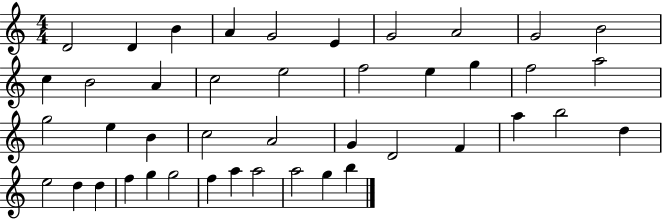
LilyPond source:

{
  \clef treble
  \numericTimeSignature
  \time 4/4
  \key c \major
  d'2 d'4 b'4 | a'4 g'2 e'4 | g'2 a'2 | g'2 b'2 | \break c''4 b'2 a'4 | c''2 e''2 | f''2 e''4 g''4 | f''2 a''2 | \break g''2 e''4 b'4 | c''2 a'2 | g'4 d'2 f'4 | a''4 b''2 d''4 | \break e''2 d''4 d''4 | f''4 g''4 g''2 | f''4 a''4 a''2 | a''2 g''4 b''4 | \break \bar "|."
}